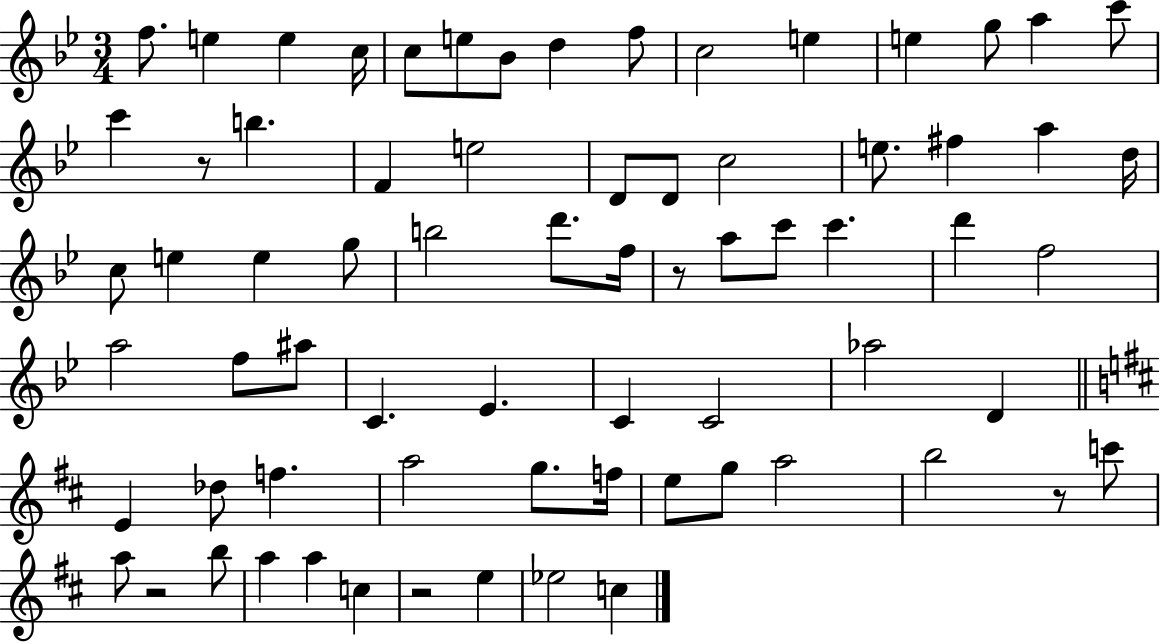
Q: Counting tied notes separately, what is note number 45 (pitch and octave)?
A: C4